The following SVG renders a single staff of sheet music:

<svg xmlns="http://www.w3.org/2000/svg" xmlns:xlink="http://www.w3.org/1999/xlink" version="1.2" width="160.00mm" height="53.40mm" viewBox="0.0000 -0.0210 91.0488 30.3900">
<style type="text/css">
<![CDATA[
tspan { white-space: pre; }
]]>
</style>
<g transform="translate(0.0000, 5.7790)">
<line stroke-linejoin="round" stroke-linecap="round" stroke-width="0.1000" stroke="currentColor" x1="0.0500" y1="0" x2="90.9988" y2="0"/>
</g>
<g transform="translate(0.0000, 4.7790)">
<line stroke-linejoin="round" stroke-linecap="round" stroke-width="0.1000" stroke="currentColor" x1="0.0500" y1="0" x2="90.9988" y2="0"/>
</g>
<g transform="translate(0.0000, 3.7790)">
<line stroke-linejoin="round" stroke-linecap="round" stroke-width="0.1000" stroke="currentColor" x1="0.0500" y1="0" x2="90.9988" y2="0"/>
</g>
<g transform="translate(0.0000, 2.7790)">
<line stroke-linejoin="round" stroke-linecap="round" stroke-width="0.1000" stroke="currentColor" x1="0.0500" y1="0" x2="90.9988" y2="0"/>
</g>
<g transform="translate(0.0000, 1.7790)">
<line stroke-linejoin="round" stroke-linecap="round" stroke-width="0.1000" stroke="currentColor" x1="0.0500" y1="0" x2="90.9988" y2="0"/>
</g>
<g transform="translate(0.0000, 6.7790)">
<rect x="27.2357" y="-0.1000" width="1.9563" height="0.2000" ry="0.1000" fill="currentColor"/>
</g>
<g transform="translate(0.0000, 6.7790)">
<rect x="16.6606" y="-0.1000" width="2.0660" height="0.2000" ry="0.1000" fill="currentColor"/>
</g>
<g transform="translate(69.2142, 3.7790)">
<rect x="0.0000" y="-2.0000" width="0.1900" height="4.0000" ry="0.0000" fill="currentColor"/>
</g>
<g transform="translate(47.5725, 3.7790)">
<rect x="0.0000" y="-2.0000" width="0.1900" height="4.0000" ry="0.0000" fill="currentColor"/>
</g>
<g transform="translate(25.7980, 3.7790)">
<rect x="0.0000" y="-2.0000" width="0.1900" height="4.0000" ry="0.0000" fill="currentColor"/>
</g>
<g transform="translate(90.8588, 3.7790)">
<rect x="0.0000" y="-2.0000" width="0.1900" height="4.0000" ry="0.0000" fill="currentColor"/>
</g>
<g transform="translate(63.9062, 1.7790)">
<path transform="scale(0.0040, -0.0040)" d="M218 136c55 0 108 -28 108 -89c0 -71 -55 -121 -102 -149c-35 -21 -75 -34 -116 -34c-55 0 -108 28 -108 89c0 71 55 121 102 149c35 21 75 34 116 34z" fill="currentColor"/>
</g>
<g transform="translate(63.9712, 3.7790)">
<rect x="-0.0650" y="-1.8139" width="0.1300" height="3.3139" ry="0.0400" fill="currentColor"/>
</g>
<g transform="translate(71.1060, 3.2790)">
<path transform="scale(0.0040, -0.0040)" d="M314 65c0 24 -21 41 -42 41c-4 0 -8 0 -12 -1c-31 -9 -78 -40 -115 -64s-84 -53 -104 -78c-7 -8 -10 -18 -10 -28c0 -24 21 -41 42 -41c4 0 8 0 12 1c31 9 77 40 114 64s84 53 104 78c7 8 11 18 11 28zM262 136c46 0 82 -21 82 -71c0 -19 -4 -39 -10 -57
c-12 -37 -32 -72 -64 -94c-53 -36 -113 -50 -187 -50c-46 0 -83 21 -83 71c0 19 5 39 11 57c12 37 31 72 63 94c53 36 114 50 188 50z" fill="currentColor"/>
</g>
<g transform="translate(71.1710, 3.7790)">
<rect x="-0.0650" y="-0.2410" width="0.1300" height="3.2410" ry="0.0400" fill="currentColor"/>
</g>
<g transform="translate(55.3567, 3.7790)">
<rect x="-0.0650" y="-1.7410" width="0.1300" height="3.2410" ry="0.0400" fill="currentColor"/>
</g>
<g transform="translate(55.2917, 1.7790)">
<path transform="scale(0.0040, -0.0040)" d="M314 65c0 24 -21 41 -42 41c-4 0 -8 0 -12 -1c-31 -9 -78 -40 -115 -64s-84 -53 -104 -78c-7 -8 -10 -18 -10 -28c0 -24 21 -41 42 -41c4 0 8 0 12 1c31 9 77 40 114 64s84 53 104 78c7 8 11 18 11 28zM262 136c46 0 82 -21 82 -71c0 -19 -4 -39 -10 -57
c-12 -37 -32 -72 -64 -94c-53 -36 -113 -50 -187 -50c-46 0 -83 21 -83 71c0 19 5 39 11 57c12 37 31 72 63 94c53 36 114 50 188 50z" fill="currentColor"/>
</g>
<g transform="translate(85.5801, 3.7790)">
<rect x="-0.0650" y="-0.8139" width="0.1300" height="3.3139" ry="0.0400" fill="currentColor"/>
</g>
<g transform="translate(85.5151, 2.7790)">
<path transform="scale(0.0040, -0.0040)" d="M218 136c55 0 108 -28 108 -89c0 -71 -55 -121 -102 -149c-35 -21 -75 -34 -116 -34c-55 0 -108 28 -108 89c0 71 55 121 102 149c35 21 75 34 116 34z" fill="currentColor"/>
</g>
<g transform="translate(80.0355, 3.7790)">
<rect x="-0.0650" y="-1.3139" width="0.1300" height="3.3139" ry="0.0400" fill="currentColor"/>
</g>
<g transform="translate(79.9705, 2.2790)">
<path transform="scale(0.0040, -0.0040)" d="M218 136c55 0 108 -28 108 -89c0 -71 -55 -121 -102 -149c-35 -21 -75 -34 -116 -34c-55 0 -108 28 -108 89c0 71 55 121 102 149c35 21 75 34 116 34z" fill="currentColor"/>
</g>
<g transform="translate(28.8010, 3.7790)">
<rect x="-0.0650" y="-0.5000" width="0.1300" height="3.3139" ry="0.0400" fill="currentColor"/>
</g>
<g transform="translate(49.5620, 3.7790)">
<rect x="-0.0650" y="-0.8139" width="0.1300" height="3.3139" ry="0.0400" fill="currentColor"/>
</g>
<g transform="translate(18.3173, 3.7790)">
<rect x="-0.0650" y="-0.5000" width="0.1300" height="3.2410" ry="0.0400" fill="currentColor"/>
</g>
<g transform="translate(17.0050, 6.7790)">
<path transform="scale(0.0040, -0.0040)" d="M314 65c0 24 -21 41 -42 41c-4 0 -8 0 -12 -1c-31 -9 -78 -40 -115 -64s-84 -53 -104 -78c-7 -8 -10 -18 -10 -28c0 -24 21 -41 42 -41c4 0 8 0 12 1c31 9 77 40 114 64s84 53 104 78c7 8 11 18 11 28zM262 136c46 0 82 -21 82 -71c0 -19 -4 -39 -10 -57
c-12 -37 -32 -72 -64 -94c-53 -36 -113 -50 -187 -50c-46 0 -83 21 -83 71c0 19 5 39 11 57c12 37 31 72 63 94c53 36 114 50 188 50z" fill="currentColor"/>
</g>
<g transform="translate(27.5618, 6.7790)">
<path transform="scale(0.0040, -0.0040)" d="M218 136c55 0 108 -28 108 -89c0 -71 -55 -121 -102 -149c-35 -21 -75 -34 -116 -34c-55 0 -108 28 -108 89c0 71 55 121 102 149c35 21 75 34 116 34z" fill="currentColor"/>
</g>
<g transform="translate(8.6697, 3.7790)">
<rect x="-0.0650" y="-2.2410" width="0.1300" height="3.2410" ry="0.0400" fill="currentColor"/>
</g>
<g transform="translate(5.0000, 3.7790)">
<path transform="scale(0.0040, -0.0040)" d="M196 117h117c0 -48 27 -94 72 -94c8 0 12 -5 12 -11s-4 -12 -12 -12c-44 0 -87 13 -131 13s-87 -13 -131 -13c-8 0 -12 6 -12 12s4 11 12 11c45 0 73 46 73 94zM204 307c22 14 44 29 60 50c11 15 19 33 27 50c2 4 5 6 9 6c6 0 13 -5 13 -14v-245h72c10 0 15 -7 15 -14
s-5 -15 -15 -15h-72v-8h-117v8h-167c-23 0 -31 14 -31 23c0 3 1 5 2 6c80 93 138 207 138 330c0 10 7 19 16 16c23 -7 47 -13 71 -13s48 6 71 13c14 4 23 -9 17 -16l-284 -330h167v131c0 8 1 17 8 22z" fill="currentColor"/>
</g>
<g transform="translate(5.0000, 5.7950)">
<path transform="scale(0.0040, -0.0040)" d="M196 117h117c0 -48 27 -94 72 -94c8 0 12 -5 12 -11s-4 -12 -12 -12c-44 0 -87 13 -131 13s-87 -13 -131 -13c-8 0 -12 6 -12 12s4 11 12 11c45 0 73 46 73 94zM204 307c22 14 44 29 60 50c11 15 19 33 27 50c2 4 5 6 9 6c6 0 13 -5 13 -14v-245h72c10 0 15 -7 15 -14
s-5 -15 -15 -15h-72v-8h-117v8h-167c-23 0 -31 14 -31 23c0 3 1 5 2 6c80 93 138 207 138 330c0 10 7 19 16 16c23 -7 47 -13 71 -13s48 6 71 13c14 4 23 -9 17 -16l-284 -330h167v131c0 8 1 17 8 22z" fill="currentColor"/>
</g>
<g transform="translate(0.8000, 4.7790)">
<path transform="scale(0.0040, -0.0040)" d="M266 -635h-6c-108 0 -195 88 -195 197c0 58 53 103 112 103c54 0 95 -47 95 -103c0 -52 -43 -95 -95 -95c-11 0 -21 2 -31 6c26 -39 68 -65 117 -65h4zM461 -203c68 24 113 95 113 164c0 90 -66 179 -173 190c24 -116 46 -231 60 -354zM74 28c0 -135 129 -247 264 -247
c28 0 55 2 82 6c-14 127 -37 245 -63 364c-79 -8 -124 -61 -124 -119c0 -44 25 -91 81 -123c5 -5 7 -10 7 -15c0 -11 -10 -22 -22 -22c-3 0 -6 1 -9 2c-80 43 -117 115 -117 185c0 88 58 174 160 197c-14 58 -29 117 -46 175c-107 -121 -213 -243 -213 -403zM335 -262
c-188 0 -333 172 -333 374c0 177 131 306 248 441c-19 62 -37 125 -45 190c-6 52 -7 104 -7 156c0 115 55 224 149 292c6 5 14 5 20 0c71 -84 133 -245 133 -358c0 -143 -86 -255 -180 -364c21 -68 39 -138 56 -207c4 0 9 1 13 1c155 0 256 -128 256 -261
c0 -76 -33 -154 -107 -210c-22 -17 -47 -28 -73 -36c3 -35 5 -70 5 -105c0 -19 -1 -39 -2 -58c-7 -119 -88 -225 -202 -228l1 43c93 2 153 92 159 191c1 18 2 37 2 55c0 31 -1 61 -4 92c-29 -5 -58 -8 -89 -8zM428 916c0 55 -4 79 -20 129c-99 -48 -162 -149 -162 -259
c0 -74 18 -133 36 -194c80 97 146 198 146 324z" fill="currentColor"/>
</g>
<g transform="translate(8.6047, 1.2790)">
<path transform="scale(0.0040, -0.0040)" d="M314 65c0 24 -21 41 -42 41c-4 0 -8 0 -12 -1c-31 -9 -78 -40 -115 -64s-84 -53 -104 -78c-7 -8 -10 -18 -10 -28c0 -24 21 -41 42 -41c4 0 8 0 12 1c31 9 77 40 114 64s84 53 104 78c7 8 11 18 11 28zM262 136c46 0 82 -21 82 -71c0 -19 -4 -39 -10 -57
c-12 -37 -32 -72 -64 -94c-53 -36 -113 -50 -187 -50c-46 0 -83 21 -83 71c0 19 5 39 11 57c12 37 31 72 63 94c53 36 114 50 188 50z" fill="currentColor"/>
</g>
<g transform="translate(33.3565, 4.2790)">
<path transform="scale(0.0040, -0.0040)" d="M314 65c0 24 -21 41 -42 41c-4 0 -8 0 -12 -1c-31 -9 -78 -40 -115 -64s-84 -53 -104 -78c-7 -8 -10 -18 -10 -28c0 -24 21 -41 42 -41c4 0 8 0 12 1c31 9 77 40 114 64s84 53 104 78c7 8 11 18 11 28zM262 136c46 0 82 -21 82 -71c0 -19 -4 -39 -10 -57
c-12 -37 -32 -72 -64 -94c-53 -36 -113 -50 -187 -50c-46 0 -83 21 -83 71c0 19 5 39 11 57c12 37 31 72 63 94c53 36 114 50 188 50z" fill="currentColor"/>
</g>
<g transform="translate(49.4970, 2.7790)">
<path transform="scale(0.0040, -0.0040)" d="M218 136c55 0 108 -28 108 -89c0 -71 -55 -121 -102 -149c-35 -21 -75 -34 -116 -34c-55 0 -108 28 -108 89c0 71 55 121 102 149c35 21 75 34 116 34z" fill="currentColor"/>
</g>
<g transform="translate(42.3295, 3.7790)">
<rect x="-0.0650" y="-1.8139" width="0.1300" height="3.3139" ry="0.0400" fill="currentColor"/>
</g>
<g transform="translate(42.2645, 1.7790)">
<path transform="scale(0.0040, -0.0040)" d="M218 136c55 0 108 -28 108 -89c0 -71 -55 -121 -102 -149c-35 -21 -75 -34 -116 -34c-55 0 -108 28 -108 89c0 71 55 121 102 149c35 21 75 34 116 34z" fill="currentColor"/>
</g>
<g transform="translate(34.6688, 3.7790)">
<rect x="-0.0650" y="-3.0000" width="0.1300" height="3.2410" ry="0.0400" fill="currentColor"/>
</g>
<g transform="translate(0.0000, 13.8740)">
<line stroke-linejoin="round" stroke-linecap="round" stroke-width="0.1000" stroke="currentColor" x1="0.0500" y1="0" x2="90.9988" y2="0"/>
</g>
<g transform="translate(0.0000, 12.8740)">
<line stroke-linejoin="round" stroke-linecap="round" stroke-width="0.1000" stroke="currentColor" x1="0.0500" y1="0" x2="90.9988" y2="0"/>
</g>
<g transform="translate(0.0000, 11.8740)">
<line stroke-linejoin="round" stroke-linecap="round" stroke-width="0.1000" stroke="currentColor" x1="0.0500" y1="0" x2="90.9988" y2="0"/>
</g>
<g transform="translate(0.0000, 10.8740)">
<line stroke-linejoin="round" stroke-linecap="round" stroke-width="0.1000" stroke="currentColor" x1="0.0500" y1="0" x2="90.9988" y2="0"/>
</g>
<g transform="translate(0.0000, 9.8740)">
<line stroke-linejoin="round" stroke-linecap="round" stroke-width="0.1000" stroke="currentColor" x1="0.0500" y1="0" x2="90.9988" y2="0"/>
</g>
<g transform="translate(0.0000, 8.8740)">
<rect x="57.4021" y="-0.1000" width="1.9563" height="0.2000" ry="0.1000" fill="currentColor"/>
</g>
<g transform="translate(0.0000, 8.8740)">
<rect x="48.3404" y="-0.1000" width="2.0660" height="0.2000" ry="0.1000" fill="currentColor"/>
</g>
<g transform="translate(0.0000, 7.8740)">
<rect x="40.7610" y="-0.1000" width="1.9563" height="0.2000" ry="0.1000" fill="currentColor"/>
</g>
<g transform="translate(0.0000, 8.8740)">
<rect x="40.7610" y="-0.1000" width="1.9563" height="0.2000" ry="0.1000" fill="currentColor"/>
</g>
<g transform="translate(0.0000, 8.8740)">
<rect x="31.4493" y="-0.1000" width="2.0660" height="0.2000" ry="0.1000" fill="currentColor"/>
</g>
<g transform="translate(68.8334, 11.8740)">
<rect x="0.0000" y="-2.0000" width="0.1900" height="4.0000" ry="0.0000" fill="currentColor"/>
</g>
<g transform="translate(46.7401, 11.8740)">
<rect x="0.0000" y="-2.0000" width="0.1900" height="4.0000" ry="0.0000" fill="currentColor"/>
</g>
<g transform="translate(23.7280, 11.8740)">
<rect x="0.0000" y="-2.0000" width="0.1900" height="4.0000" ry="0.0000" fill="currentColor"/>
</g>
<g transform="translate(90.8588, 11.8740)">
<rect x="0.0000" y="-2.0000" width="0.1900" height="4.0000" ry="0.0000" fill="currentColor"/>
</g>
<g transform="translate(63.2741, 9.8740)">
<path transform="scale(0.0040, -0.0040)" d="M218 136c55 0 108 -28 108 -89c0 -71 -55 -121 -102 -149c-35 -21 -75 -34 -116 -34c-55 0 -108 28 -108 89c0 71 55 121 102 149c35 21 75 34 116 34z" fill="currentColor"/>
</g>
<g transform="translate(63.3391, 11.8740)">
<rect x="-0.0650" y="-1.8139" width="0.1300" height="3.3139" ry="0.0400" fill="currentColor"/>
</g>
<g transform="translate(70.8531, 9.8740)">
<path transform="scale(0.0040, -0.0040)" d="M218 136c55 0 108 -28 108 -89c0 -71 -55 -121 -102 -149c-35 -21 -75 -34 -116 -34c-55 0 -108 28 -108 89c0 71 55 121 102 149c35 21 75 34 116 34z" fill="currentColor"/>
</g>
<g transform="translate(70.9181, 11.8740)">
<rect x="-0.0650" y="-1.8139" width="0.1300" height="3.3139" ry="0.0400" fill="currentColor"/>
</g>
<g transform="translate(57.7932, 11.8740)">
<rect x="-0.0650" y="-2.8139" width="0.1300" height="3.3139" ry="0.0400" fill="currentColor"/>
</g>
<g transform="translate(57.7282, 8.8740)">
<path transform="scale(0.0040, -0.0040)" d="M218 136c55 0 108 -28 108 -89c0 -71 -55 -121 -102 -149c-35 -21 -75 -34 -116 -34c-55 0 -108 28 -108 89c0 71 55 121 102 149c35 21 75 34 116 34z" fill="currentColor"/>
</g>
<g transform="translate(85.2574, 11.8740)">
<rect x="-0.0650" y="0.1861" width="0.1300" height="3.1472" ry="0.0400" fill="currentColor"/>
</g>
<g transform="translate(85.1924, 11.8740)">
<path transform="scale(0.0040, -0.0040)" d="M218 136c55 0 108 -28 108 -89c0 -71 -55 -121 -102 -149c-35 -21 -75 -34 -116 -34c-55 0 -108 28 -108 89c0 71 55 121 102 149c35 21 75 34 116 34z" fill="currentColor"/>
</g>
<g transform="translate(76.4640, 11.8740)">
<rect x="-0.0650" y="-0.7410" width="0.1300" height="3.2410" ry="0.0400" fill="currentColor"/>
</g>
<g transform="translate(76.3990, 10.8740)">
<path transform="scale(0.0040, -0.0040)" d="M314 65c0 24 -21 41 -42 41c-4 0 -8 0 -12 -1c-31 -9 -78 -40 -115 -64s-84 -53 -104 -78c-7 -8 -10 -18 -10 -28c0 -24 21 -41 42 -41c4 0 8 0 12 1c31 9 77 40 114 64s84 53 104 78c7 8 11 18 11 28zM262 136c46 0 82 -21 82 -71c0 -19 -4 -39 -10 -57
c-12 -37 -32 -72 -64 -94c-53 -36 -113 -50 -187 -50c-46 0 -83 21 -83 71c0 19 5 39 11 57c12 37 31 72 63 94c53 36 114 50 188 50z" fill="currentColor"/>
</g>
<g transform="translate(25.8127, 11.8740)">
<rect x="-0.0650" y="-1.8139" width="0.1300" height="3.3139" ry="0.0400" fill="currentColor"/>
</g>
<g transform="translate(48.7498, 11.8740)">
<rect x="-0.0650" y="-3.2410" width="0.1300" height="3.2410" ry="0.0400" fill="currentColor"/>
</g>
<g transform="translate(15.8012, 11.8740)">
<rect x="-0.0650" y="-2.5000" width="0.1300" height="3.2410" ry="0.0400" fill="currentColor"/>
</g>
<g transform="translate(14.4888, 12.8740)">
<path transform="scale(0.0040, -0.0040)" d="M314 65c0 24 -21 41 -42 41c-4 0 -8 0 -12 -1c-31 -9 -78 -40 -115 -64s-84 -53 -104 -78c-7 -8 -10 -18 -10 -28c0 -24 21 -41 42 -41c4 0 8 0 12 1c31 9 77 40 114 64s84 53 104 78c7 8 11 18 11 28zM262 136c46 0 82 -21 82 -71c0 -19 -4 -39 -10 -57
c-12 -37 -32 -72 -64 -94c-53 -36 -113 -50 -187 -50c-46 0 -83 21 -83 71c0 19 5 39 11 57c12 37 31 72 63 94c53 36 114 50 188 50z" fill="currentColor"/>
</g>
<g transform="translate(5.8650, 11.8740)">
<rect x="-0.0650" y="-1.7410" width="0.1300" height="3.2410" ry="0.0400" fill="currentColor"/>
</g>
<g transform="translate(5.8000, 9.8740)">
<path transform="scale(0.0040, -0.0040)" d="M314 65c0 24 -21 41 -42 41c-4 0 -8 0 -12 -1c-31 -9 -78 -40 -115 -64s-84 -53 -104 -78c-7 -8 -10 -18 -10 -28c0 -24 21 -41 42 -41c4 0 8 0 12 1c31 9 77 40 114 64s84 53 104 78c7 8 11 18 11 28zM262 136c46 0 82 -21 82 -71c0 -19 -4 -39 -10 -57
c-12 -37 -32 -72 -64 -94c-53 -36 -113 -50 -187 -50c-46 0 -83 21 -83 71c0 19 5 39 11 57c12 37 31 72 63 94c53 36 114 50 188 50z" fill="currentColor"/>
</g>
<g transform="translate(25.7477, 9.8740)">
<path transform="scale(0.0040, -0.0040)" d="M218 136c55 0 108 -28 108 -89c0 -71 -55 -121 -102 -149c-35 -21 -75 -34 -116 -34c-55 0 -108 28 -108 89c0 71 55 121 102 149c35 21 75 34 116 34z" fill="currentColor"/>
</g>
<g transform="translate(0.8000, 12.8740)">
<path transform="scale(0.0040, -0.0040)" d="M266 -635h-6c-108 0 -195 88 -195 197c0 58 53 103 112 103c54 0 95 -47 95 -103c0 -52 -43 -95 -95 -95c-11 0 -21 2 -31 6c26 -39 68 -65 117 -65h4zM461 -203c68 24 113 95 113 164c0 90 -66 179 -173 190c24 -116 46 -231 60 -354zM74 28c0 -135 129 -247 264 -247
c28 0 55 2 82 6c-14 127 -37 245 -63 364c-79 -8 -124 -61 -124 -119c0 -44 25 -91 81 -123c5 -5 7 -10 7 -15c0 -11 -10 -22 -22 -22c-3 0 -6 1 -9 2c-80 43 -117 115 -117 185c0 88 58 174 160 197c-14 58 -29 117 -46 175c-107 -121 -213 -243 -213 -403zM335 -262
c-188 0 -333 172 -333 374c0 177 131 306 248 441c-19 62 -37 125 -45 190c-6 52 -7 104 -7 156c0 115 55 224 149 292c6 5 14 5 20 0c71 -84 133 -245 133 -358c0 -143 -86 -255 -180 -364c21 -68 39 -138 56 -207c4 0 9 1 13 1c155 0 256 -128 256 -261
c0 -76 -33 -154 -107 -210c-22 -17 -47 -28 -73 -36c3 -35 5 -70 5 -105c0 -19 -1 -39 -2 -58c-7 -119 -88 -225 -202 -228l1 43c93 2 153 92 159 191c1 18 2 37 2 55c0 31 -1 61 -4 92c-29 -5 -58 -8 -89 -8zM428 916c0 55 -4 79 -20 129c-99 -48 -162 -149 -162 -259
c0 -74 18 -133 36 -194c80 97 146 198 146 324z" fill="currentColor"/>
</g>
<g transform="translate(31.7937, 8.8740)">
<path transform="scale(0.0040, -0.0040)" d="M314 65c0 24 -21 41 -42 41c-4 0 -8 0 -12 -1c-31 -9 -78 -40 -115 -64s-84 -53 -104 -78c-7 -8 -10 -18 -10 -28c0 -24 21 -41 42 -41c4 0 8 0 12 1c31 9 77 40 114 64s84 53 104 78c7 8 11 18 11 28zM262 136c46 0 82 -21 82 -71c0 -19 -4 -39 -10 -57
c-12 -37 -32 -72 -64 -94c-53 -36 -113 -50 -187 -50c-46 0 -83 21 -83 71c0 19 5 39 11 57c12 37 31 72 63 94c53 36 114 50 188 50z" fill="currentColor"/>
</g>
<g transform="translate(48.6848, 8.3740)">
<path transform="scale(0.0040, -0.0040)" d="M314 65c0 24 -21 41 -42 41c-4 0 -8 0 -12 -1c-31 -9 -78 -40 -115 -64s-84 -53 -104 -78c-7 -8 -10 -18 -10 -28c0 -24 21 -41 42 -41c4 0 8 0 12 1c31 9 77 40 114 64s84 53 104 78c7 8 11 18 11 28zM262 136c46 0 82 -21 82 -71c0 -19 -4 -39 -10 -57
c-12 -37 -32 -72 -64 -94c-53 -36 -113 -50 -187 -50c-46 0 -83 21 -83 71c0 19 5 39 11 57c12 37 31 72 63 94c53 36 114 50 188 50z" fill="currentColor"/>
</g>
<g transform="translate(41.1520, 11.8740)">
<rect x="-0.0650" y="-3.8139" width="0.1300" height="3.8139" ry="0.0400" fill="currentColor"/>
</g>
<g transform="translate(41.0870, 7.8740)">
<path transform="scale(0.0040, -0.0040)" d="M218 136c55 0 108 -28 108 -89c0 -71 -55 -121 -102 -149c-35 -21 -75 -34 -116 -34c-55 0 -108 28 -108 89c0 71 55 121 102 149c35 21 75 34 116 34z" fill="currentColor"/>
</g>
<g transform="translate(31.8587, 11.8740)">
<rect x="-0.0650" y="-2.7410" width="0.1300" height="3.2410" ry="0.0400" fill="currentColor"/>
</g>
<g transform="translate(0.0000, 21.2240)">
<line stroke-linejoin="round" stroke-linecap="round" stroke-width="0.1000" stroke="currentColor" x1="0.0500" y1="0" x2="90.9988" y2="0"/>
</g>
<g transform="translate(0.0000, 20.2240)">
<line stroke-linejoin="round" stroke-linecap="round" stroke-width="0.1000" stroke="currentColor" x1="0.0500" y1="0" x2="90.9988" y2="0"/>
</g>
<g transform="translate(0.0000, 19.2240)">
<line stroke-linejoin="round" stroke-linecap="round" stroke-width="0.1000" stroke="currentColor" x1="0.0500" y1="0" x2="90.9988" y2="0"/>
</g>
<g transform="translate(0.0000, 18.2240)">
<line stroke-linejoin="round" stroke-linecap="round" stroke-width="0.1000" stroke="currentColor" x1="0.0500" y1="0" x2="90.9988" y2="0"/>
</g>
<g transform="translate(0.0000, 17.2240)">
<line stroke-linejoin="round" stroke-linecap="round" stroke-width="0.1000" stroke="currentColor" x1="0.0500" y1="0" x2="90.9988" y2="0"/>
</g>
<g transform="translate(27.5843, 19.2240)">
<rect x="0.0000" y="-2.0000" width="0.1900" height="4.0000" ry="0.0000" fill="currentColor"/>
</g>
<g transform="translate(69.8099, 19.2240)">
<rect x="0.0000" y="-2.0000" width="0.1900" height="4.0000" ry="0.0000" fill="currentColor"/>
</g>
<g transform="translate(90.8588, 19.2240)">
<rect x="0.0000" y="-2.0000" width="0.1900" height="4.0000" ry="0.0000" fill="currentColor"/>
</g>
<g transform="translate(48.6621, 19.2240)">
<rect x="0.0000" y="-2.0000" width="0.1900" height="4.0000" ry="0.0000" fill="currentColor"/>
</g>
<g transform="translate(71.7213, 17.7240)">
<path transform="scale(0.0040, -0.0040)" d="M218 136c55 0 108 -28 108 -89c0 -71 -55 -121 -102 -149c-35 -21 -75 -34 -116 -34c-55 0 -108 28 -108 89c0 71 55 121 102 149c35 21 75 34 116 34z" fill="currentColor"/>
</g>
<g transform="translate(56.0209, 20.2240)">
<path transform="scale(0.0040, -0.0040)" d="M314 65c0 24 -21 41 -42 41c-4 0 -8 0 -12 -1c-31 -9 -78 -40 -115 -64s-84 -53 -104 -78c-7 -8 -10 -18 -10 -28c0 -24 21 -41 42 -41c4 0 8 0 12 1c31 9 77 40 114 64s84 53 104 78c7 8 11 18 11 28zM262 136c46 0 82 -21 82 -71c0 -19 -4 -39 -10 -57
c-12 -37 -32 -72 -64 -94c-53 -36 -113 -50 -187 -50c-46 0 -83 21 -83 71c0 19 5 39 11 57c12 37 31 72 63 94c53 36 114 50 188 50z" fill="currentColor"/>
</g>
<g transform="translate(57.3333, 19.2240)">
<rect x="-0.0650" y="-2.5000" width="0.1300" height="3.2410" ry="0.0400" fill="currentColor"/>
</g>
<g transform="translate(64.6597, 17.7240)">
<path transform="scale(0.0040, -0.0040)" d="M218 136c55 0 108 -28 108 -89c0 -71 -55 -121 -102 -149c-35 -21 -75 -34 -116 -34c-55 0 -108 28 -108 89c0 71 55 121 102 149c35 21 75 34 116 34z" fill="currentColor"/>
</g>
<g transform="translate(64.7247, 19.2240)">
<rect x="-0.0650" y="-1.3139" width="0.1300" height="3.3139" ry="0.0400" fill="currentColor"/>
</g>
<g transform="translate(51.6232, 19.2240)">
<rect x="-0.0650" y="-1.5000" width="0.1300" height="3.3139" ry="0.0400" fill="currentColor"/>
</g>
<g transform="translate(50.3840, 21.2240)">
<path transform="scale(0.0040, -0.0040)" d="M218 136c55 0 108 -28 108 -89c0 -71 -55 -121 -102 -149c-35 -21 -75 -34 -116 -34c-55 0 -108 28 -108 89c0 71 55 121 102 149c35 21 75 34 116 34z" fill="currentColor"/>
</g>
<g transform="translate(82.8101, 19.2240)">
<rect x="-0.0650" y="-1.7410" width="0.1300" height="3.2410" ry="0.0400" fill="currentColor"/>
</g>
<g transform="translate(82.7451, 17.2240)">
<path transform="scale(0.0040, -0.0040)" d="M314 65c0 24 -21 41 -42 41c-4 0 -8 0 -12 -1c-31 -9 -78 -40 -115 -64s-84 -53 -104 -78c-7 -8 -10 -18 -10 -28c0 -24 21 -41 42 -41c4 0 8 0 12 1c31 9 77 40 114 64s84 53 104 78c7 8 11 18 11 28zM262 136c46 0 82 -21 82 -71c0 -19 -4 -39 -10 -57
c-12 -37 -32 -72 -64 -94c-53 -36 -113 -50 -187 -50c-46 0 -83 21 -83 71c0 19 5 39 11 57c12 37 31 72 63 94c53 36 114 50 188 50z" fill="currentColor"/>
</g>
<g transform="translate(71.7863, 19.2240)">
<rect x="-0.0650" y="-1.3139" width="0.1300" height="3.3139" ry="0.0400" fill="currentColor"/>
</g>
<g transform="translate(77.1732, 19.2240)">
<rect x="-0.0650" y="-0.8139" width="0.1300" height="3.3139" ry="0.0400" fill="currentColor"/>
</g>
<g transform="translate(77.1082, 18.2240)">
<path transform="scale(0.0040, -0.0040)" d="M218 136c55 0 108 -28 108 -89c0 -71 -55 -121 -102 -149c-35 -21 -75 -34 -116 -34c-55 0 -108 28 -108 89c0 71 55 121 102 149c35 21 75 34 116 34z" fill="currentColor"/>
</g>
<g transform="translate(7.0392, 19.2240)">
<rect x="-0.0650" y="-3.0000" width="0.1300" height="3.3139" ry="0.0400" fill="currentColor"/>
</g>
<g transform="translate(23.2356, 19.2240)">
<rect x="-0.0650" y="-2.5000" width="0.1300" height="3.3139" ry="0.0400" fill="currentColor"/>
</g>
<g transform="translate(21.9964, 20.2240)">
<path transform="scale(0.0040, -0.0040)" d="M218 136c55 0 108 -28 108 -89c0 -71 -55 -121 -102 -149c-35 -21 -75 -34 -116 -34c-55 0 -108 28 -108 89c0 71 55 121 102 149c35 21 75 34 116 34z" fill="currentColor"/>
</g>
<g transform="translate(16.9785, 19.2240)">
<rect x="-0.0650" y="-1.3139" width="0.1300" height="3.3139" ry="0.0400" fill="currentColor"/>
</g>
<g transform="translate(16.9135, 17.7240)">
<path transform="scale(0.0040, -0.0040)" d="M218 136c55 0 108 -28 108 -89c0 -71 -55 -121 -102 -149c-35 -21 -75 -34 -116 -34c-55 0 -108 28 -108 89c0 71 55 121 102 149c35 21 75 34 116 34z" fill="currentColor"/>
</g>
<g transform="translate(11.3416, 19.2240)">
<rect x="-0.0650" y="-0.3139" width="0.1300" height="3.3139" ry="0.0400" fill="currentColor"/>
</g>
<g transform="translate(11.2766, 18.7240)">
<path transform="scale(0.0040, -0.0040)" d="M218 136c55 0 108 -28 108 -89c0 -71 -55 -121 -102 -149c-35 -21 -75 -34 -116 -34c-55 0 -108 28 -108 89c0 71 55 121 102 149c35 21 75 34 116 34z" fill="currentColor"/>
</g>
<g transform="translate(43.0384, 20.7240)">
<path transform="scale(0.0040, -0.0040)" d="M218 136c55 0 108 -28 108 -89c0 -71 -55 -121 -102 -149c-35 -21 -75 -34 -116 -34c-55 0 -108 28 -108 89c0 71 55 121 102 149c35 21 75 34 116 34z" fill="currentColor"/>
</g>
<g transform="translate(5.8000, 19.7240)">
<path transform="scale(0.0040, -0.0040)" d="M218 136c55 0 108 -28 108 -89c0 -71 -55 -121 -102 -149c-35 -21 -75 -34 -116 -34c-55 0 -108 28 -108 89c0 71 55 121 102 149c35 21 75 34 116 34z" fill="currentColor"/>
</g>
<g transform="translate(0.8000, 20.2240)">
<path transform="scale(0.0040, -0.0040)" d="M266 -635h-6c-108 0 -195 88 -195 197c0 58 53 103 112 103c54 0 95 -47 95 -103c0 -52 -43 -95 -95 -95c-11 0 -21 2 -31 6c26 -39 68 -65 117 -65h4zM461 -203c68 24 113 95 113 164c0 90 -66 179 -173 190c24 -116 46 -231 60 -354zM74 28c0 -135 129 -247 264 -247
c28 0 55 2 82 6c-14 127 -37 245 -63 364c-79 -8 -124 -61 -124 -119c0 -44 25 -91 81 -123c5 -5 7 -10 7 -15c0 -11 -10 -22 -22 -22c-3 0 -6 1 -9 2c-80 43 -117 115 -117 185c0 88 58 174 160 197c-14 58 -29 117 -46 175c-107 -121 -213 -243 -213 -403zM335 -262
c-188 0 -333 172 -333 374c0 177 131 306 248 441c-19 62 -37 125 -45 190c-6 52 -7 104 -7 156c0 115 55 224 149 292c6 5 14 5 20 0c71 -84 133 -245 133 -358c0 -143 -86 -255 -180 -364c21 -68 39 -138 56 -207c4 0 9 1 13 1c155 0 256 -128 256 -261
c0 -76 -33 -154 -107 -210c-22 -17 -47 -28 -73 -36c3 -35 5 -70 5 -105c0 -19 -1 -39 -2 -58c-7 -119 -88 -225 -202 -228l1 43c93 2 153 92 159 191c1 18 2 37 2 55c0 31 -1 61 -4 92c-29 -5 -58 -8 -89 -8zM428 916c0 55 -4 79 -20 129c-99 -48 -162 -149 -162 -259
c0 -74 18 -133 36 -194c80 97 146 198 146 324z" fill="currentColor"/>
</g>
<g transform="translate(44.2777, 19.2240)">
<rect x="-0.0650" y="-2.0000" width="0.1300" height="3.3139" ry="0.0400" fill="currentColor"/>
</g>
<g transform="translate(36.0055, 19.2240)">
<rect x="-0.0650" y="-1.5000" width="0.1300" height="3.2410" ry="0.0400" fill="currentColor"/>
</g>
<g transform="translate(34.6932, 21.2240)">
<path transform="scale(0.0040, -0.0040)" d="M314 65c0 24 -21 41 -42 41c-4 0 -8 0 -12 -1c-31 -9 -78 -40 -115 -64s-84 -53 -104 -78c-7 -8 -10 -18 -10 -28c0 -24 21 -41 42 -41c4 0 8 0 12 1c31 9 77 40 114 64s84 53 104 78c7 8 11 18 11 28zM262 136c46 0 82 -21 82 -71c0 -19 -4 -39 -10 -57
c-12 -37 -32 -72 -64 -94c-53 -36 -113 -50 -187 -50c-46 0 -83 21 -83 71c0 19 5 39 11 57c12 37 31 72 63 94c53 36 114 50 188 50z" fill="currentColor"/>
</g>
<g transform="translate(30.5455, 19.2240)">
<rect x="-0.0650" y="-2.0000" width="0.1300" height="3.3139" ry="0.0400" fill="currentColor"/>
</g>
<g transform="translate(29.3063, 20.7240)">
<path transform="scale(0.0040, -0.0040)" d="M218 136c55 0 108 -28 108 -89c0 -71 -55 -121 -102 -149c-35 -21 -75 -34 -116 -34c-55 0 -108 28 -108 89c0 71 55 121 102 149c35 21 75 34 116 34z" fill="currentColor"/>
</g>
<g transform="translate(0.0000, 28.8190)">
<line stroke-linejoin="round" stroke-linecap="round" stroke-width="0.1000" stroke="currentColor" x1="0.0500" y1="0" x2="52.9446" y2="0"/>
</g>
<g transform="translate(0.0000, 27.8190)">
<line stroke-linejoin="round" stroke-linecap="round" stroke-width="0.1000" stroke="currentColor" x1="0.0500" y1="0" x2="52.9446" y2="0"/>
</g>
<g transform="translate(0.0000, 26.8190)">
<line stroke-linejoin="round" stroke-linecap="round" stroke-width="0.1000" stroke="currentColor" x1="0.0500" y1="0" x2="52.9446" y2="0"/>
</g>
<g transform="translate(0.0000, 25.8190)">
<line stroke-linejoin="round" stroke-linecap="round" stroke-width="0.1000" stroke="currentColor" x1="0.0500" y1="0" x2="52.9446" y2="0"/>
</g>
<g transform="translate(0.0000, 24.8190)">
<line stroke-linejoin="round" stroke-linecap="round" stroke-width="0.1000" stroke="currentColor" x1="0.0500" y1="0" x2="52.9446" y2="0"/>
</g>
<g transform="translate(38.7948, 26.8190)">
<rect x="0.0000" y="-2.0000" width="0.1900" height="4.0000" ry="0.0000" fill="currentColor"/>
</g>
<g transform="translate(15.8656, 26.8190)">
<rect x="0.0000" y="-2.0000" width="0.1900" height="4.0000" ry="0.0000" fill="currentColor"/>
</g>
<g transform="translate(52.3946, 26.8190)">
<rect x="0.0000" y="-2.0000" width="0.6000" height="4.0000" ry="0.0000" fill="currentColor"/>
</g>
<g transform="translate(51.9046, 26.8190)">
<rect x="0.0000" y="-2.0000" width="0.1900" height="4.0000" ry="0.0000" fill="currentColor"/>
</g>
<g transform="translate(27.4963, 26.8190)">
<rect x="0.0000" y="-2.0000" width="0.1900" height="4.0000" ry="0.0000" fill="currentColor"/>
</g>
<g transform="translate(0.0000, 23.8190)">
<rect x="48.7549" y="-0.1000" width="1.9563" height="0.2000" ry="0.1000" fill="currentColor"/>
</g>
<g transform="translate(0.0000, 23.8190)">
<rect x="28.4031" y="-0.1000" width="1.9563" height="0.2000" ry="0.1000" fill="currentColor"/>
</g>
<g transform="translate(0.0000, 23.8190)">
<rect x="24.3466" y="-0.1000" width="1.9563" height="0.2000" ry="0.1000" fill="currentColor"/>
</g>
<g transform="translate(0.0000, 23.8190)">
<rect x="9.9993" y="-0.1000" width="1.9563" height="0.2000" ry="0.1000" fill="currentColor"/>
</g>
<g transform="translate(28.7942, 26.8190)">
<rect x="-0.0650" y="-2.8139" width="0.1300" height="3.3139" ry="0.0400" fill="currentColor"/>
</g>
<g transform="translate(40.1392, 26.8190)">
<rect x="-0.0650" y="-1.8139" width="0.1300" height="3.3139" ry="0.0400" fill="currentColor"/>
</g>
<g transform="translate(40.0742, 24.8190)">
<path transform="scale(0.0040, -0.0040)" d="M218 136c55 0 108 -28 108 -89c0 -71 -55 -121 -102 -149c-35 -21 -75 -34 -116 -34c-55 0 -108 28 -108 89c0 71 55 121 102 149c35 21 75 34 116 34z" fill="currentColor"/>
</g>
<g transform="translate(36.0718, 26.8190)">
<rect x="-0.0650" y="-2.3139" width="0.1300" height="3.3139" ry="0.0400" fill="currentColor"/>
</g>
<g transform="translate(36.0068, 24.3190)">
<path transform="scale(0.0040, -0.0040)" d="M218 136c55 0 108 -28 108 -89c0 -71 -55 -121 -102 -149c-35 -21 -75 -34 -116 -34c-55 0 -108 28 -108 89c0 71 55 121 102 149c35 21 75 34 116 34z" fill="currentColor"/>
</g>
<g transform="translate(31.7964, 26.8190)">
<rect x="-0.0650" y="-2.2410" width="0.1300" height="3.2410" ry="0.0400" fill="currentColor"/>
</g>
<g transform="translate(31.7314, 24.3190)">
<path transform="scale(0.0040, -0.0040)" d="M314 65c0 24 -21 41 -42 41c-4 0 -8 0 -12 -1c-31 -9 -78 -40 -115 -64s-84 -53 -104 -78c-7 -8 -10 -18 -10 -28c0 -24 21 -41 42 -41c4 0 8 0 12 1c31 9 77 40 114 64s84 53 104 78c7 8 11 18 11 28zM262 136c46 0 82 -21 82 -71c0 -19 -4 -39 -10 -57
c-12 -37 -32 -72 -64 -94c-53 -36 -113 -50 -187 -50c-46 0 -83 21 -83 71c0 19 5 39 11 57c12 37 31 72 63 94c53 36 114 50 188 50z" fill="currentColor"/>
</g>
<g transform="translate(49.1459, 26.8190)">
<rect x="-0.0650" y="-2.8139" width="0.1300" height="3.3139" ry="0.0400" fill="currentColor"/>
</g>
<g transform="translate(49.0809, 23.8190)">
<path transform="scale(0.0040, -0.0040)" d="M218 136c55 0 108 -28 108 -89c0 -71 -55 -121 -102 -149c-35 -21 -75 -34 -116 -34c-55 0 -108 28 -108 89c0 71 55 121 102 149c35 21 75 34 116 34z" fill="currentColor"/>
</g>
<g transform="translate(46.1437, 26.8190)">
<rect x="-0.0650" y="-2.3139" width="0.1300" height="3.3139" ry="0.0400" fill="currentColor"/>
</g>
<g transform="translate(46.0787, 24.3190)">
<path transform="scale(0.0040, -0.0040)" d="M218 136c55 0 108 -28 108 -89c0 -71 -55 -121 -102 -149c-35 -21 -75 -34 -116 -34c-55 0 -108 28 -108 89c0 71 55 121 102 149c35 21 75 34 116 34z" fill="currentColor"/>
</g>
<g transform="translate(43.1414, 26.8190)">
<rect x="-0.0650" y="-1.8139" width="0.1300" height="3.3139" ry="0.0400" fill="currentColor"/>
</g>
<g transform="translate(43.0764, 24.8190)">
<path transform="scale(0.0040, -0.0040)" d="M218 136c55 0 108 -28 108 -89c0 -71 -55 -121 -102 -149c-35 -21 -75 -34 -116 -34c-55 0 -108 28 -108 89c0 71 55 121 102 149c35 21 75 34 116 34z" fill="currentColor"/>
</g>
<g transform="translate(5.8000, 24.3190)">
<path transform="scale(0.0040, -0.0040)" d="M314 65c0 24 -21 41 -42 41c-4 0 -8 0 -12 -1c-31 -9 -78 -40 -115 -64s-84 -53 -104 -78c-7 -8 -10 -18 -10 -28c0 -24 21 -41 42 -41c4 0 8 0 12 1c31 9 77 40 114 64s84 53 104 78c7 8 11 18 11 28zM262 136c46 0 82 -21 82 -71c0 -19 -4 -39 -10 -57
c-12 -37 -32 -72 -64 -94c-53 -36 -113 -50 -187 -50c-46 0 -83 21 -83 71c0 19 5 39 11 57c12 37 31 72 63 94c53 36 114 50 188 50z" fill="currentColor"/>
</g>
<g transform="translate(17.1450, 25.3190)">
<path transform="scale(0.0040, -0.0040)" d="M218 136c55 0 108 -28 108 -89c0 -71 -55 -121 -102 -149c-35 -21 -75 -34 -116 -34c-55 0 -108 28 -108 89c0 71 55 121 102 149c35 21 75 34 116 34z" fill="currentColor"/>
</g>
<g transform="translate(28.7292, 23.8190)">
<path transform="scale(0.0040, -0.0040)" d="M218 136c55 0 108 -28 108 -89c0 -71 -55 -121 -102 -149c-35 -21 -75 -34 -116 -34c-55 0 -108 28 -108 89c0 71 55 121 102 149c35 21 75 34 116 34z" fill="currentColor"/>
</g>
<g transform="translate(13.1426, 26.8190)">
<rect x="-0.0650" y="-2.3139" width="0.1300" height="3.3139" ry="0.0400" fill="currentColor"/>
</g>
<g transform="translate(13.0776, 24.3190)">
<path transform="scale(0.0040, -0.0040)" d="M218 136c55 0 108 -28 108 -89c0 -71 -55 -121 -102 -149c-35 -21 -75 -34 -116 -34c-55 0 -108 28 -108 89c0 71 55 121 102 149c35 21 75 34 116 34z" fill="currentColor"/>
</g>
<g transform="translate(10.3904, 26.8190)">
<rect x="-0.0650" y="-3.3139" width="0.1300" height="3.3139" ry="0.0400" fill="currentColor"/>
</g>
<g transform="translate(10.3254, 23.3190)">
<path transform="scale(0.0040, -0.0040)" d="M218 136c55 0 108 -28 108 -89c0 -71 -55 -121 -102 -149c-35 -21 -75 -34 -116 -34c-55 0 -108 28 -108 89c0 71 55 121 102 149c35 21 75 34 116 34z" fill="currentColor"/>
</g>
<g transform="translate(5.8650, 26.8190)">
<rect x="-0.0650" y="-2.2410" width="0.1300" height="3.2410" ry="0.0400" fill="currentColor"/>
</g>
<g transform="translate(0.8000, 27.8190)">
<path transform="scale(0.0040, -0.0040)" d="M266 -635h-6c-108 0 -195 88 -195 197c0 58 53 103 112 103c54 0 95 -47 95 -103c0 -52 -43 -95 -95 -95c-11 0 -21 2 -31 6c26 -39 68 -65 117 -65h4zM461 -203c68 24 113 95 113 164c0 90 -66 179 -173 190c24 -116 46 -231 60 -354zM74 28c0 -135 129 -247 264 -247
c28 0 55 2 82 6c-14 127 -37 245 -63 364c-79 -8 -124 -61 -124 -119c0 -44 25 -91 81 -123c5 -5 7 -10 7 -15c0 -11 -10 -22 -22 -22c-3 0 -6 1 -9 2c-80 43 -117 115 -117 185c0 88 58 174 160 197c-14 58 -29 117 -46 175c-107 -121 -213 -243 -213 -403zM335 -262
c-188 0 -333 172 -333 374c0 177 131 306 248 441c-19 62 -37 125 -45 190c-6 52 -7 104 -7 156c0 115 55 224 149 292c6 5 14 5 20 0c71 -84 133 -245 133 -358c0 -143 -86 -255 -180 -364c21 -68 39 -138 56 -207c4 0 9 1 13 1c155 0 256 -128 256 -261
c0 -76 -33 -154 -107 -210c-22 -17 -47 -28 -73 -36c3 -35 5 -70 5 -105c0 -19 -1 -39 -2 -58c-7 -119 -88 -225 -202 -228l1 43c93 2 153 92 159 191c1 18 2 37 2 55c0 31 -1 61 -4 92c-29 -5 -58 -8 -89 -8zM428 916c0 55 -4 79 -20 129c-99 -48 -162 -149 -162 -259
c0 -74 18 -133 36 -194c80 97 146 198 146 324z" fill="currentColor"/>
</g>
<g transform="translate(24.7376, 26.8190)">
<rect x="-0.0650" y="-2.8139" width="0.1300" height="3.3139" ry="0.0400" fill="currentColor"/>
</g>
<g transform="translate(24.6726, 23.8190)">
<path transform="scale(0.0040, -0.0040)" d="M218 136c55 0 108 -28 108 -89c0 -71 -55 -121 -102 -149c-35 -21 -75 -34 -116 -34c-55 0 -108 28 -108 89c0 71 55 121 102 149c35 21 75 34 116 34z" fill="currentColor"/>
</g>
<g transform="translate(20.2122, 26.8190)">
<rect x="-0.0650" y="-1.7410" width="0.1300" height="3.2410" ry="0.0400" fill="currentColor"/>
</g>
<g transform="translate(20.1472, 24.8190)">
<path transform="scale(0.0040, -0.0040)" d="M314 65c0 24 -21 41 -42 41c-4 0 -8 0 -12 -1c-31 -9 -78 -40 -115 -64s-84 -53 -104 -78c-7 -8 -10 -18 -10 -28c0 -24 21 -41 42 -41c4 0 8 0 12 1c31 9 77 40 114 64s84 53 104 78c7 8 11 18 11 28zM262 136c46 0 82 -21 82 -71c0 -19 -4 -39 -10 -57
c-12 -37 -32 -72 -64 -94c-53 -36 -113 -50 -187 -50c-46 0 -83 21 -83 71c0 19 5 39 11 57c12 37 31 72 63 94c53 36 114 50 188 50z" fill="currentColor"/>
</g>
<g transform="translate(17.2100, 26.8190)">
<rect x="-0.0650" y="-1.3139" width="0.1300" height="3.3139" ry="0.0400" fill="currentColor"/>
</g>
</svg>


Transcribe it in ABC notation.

X:1
T:
M:4/4
L:1/8
K:C
g4 C4 | C2 A4 f2 | d2 f4 f2 | c4 e2 d2 |
f4 G4 | f2 a4 c'2 | b4 a2 f2 | f2 d4 B2 |
A2 c2 e2 G2 | F2 E4 F2 | E2 G4 e2 | e2 d2 f4 |
g4 b2 g2 | e2 f4 a2 | a2 g4 g2 | f2 f2 g2 a2 |]